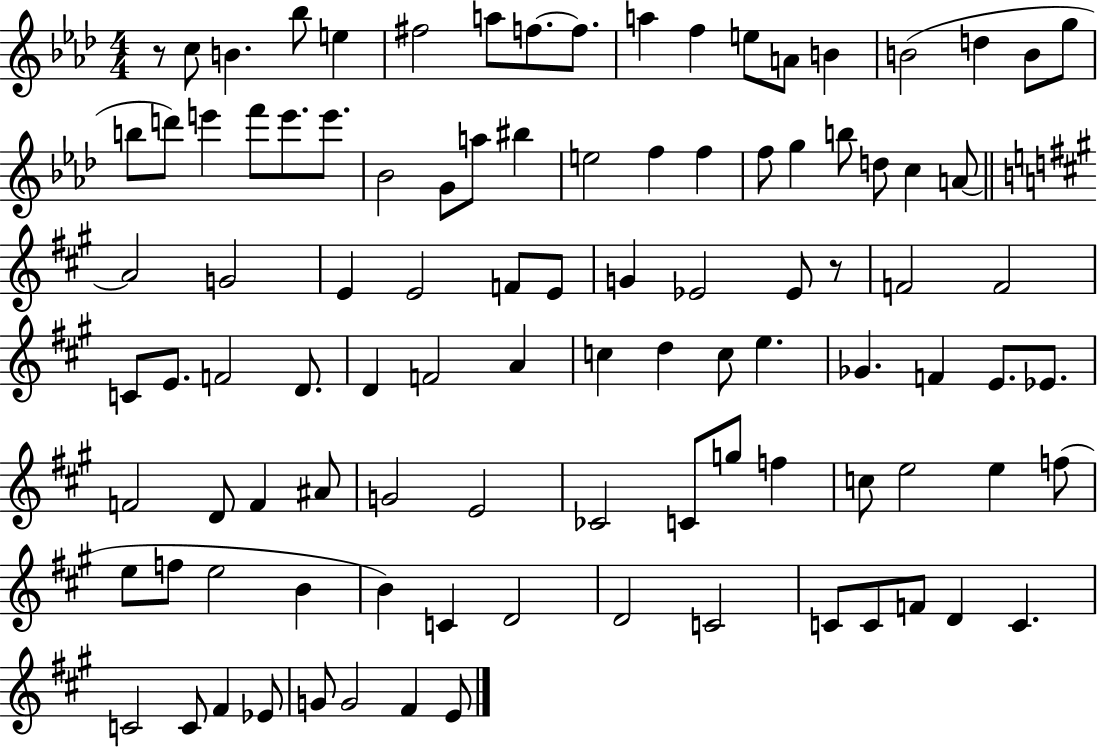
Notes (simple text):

R/e C5/e B4/q. Bb5/e E5/q F#5/h A5/e F5/e. F5/e. A5/q F5/q E5/e A4/e B4/q B4/h D5/q B4/e G5/e B5/e D6/e E6/q F6/e E6/e. E6/e. Bb4/h G4/e A5/e B#5/q E5/h F5/q F5/q F5/e G5/q B5/e D5/e C5/q A4/e A4/h G4/h E4/q E4/h F4/e E4/e G4/q Eb4/h Eb4/e R/e F4/h F4/h C4/e E4/e. F4/h D4/e. D4/q F4/h A4/q C5/q D5/q C5/e E5/q. Gb4/q. F4/q E4/e. Eb4/e. F4/h D4/e F4/q A#4/e G4/h E4/h Cb4/h C4/e G5/e F5/q C5/e E5/h E5/q F5/e E5/e F5/e E5/h B4/q B4/q C4/q D4/h D4/h C4/h C4/e C4/e F4/e D4/q C4/q. C4/h C4/e F#4/q Eb4/e G4/e G4/h F#4/q E4/e